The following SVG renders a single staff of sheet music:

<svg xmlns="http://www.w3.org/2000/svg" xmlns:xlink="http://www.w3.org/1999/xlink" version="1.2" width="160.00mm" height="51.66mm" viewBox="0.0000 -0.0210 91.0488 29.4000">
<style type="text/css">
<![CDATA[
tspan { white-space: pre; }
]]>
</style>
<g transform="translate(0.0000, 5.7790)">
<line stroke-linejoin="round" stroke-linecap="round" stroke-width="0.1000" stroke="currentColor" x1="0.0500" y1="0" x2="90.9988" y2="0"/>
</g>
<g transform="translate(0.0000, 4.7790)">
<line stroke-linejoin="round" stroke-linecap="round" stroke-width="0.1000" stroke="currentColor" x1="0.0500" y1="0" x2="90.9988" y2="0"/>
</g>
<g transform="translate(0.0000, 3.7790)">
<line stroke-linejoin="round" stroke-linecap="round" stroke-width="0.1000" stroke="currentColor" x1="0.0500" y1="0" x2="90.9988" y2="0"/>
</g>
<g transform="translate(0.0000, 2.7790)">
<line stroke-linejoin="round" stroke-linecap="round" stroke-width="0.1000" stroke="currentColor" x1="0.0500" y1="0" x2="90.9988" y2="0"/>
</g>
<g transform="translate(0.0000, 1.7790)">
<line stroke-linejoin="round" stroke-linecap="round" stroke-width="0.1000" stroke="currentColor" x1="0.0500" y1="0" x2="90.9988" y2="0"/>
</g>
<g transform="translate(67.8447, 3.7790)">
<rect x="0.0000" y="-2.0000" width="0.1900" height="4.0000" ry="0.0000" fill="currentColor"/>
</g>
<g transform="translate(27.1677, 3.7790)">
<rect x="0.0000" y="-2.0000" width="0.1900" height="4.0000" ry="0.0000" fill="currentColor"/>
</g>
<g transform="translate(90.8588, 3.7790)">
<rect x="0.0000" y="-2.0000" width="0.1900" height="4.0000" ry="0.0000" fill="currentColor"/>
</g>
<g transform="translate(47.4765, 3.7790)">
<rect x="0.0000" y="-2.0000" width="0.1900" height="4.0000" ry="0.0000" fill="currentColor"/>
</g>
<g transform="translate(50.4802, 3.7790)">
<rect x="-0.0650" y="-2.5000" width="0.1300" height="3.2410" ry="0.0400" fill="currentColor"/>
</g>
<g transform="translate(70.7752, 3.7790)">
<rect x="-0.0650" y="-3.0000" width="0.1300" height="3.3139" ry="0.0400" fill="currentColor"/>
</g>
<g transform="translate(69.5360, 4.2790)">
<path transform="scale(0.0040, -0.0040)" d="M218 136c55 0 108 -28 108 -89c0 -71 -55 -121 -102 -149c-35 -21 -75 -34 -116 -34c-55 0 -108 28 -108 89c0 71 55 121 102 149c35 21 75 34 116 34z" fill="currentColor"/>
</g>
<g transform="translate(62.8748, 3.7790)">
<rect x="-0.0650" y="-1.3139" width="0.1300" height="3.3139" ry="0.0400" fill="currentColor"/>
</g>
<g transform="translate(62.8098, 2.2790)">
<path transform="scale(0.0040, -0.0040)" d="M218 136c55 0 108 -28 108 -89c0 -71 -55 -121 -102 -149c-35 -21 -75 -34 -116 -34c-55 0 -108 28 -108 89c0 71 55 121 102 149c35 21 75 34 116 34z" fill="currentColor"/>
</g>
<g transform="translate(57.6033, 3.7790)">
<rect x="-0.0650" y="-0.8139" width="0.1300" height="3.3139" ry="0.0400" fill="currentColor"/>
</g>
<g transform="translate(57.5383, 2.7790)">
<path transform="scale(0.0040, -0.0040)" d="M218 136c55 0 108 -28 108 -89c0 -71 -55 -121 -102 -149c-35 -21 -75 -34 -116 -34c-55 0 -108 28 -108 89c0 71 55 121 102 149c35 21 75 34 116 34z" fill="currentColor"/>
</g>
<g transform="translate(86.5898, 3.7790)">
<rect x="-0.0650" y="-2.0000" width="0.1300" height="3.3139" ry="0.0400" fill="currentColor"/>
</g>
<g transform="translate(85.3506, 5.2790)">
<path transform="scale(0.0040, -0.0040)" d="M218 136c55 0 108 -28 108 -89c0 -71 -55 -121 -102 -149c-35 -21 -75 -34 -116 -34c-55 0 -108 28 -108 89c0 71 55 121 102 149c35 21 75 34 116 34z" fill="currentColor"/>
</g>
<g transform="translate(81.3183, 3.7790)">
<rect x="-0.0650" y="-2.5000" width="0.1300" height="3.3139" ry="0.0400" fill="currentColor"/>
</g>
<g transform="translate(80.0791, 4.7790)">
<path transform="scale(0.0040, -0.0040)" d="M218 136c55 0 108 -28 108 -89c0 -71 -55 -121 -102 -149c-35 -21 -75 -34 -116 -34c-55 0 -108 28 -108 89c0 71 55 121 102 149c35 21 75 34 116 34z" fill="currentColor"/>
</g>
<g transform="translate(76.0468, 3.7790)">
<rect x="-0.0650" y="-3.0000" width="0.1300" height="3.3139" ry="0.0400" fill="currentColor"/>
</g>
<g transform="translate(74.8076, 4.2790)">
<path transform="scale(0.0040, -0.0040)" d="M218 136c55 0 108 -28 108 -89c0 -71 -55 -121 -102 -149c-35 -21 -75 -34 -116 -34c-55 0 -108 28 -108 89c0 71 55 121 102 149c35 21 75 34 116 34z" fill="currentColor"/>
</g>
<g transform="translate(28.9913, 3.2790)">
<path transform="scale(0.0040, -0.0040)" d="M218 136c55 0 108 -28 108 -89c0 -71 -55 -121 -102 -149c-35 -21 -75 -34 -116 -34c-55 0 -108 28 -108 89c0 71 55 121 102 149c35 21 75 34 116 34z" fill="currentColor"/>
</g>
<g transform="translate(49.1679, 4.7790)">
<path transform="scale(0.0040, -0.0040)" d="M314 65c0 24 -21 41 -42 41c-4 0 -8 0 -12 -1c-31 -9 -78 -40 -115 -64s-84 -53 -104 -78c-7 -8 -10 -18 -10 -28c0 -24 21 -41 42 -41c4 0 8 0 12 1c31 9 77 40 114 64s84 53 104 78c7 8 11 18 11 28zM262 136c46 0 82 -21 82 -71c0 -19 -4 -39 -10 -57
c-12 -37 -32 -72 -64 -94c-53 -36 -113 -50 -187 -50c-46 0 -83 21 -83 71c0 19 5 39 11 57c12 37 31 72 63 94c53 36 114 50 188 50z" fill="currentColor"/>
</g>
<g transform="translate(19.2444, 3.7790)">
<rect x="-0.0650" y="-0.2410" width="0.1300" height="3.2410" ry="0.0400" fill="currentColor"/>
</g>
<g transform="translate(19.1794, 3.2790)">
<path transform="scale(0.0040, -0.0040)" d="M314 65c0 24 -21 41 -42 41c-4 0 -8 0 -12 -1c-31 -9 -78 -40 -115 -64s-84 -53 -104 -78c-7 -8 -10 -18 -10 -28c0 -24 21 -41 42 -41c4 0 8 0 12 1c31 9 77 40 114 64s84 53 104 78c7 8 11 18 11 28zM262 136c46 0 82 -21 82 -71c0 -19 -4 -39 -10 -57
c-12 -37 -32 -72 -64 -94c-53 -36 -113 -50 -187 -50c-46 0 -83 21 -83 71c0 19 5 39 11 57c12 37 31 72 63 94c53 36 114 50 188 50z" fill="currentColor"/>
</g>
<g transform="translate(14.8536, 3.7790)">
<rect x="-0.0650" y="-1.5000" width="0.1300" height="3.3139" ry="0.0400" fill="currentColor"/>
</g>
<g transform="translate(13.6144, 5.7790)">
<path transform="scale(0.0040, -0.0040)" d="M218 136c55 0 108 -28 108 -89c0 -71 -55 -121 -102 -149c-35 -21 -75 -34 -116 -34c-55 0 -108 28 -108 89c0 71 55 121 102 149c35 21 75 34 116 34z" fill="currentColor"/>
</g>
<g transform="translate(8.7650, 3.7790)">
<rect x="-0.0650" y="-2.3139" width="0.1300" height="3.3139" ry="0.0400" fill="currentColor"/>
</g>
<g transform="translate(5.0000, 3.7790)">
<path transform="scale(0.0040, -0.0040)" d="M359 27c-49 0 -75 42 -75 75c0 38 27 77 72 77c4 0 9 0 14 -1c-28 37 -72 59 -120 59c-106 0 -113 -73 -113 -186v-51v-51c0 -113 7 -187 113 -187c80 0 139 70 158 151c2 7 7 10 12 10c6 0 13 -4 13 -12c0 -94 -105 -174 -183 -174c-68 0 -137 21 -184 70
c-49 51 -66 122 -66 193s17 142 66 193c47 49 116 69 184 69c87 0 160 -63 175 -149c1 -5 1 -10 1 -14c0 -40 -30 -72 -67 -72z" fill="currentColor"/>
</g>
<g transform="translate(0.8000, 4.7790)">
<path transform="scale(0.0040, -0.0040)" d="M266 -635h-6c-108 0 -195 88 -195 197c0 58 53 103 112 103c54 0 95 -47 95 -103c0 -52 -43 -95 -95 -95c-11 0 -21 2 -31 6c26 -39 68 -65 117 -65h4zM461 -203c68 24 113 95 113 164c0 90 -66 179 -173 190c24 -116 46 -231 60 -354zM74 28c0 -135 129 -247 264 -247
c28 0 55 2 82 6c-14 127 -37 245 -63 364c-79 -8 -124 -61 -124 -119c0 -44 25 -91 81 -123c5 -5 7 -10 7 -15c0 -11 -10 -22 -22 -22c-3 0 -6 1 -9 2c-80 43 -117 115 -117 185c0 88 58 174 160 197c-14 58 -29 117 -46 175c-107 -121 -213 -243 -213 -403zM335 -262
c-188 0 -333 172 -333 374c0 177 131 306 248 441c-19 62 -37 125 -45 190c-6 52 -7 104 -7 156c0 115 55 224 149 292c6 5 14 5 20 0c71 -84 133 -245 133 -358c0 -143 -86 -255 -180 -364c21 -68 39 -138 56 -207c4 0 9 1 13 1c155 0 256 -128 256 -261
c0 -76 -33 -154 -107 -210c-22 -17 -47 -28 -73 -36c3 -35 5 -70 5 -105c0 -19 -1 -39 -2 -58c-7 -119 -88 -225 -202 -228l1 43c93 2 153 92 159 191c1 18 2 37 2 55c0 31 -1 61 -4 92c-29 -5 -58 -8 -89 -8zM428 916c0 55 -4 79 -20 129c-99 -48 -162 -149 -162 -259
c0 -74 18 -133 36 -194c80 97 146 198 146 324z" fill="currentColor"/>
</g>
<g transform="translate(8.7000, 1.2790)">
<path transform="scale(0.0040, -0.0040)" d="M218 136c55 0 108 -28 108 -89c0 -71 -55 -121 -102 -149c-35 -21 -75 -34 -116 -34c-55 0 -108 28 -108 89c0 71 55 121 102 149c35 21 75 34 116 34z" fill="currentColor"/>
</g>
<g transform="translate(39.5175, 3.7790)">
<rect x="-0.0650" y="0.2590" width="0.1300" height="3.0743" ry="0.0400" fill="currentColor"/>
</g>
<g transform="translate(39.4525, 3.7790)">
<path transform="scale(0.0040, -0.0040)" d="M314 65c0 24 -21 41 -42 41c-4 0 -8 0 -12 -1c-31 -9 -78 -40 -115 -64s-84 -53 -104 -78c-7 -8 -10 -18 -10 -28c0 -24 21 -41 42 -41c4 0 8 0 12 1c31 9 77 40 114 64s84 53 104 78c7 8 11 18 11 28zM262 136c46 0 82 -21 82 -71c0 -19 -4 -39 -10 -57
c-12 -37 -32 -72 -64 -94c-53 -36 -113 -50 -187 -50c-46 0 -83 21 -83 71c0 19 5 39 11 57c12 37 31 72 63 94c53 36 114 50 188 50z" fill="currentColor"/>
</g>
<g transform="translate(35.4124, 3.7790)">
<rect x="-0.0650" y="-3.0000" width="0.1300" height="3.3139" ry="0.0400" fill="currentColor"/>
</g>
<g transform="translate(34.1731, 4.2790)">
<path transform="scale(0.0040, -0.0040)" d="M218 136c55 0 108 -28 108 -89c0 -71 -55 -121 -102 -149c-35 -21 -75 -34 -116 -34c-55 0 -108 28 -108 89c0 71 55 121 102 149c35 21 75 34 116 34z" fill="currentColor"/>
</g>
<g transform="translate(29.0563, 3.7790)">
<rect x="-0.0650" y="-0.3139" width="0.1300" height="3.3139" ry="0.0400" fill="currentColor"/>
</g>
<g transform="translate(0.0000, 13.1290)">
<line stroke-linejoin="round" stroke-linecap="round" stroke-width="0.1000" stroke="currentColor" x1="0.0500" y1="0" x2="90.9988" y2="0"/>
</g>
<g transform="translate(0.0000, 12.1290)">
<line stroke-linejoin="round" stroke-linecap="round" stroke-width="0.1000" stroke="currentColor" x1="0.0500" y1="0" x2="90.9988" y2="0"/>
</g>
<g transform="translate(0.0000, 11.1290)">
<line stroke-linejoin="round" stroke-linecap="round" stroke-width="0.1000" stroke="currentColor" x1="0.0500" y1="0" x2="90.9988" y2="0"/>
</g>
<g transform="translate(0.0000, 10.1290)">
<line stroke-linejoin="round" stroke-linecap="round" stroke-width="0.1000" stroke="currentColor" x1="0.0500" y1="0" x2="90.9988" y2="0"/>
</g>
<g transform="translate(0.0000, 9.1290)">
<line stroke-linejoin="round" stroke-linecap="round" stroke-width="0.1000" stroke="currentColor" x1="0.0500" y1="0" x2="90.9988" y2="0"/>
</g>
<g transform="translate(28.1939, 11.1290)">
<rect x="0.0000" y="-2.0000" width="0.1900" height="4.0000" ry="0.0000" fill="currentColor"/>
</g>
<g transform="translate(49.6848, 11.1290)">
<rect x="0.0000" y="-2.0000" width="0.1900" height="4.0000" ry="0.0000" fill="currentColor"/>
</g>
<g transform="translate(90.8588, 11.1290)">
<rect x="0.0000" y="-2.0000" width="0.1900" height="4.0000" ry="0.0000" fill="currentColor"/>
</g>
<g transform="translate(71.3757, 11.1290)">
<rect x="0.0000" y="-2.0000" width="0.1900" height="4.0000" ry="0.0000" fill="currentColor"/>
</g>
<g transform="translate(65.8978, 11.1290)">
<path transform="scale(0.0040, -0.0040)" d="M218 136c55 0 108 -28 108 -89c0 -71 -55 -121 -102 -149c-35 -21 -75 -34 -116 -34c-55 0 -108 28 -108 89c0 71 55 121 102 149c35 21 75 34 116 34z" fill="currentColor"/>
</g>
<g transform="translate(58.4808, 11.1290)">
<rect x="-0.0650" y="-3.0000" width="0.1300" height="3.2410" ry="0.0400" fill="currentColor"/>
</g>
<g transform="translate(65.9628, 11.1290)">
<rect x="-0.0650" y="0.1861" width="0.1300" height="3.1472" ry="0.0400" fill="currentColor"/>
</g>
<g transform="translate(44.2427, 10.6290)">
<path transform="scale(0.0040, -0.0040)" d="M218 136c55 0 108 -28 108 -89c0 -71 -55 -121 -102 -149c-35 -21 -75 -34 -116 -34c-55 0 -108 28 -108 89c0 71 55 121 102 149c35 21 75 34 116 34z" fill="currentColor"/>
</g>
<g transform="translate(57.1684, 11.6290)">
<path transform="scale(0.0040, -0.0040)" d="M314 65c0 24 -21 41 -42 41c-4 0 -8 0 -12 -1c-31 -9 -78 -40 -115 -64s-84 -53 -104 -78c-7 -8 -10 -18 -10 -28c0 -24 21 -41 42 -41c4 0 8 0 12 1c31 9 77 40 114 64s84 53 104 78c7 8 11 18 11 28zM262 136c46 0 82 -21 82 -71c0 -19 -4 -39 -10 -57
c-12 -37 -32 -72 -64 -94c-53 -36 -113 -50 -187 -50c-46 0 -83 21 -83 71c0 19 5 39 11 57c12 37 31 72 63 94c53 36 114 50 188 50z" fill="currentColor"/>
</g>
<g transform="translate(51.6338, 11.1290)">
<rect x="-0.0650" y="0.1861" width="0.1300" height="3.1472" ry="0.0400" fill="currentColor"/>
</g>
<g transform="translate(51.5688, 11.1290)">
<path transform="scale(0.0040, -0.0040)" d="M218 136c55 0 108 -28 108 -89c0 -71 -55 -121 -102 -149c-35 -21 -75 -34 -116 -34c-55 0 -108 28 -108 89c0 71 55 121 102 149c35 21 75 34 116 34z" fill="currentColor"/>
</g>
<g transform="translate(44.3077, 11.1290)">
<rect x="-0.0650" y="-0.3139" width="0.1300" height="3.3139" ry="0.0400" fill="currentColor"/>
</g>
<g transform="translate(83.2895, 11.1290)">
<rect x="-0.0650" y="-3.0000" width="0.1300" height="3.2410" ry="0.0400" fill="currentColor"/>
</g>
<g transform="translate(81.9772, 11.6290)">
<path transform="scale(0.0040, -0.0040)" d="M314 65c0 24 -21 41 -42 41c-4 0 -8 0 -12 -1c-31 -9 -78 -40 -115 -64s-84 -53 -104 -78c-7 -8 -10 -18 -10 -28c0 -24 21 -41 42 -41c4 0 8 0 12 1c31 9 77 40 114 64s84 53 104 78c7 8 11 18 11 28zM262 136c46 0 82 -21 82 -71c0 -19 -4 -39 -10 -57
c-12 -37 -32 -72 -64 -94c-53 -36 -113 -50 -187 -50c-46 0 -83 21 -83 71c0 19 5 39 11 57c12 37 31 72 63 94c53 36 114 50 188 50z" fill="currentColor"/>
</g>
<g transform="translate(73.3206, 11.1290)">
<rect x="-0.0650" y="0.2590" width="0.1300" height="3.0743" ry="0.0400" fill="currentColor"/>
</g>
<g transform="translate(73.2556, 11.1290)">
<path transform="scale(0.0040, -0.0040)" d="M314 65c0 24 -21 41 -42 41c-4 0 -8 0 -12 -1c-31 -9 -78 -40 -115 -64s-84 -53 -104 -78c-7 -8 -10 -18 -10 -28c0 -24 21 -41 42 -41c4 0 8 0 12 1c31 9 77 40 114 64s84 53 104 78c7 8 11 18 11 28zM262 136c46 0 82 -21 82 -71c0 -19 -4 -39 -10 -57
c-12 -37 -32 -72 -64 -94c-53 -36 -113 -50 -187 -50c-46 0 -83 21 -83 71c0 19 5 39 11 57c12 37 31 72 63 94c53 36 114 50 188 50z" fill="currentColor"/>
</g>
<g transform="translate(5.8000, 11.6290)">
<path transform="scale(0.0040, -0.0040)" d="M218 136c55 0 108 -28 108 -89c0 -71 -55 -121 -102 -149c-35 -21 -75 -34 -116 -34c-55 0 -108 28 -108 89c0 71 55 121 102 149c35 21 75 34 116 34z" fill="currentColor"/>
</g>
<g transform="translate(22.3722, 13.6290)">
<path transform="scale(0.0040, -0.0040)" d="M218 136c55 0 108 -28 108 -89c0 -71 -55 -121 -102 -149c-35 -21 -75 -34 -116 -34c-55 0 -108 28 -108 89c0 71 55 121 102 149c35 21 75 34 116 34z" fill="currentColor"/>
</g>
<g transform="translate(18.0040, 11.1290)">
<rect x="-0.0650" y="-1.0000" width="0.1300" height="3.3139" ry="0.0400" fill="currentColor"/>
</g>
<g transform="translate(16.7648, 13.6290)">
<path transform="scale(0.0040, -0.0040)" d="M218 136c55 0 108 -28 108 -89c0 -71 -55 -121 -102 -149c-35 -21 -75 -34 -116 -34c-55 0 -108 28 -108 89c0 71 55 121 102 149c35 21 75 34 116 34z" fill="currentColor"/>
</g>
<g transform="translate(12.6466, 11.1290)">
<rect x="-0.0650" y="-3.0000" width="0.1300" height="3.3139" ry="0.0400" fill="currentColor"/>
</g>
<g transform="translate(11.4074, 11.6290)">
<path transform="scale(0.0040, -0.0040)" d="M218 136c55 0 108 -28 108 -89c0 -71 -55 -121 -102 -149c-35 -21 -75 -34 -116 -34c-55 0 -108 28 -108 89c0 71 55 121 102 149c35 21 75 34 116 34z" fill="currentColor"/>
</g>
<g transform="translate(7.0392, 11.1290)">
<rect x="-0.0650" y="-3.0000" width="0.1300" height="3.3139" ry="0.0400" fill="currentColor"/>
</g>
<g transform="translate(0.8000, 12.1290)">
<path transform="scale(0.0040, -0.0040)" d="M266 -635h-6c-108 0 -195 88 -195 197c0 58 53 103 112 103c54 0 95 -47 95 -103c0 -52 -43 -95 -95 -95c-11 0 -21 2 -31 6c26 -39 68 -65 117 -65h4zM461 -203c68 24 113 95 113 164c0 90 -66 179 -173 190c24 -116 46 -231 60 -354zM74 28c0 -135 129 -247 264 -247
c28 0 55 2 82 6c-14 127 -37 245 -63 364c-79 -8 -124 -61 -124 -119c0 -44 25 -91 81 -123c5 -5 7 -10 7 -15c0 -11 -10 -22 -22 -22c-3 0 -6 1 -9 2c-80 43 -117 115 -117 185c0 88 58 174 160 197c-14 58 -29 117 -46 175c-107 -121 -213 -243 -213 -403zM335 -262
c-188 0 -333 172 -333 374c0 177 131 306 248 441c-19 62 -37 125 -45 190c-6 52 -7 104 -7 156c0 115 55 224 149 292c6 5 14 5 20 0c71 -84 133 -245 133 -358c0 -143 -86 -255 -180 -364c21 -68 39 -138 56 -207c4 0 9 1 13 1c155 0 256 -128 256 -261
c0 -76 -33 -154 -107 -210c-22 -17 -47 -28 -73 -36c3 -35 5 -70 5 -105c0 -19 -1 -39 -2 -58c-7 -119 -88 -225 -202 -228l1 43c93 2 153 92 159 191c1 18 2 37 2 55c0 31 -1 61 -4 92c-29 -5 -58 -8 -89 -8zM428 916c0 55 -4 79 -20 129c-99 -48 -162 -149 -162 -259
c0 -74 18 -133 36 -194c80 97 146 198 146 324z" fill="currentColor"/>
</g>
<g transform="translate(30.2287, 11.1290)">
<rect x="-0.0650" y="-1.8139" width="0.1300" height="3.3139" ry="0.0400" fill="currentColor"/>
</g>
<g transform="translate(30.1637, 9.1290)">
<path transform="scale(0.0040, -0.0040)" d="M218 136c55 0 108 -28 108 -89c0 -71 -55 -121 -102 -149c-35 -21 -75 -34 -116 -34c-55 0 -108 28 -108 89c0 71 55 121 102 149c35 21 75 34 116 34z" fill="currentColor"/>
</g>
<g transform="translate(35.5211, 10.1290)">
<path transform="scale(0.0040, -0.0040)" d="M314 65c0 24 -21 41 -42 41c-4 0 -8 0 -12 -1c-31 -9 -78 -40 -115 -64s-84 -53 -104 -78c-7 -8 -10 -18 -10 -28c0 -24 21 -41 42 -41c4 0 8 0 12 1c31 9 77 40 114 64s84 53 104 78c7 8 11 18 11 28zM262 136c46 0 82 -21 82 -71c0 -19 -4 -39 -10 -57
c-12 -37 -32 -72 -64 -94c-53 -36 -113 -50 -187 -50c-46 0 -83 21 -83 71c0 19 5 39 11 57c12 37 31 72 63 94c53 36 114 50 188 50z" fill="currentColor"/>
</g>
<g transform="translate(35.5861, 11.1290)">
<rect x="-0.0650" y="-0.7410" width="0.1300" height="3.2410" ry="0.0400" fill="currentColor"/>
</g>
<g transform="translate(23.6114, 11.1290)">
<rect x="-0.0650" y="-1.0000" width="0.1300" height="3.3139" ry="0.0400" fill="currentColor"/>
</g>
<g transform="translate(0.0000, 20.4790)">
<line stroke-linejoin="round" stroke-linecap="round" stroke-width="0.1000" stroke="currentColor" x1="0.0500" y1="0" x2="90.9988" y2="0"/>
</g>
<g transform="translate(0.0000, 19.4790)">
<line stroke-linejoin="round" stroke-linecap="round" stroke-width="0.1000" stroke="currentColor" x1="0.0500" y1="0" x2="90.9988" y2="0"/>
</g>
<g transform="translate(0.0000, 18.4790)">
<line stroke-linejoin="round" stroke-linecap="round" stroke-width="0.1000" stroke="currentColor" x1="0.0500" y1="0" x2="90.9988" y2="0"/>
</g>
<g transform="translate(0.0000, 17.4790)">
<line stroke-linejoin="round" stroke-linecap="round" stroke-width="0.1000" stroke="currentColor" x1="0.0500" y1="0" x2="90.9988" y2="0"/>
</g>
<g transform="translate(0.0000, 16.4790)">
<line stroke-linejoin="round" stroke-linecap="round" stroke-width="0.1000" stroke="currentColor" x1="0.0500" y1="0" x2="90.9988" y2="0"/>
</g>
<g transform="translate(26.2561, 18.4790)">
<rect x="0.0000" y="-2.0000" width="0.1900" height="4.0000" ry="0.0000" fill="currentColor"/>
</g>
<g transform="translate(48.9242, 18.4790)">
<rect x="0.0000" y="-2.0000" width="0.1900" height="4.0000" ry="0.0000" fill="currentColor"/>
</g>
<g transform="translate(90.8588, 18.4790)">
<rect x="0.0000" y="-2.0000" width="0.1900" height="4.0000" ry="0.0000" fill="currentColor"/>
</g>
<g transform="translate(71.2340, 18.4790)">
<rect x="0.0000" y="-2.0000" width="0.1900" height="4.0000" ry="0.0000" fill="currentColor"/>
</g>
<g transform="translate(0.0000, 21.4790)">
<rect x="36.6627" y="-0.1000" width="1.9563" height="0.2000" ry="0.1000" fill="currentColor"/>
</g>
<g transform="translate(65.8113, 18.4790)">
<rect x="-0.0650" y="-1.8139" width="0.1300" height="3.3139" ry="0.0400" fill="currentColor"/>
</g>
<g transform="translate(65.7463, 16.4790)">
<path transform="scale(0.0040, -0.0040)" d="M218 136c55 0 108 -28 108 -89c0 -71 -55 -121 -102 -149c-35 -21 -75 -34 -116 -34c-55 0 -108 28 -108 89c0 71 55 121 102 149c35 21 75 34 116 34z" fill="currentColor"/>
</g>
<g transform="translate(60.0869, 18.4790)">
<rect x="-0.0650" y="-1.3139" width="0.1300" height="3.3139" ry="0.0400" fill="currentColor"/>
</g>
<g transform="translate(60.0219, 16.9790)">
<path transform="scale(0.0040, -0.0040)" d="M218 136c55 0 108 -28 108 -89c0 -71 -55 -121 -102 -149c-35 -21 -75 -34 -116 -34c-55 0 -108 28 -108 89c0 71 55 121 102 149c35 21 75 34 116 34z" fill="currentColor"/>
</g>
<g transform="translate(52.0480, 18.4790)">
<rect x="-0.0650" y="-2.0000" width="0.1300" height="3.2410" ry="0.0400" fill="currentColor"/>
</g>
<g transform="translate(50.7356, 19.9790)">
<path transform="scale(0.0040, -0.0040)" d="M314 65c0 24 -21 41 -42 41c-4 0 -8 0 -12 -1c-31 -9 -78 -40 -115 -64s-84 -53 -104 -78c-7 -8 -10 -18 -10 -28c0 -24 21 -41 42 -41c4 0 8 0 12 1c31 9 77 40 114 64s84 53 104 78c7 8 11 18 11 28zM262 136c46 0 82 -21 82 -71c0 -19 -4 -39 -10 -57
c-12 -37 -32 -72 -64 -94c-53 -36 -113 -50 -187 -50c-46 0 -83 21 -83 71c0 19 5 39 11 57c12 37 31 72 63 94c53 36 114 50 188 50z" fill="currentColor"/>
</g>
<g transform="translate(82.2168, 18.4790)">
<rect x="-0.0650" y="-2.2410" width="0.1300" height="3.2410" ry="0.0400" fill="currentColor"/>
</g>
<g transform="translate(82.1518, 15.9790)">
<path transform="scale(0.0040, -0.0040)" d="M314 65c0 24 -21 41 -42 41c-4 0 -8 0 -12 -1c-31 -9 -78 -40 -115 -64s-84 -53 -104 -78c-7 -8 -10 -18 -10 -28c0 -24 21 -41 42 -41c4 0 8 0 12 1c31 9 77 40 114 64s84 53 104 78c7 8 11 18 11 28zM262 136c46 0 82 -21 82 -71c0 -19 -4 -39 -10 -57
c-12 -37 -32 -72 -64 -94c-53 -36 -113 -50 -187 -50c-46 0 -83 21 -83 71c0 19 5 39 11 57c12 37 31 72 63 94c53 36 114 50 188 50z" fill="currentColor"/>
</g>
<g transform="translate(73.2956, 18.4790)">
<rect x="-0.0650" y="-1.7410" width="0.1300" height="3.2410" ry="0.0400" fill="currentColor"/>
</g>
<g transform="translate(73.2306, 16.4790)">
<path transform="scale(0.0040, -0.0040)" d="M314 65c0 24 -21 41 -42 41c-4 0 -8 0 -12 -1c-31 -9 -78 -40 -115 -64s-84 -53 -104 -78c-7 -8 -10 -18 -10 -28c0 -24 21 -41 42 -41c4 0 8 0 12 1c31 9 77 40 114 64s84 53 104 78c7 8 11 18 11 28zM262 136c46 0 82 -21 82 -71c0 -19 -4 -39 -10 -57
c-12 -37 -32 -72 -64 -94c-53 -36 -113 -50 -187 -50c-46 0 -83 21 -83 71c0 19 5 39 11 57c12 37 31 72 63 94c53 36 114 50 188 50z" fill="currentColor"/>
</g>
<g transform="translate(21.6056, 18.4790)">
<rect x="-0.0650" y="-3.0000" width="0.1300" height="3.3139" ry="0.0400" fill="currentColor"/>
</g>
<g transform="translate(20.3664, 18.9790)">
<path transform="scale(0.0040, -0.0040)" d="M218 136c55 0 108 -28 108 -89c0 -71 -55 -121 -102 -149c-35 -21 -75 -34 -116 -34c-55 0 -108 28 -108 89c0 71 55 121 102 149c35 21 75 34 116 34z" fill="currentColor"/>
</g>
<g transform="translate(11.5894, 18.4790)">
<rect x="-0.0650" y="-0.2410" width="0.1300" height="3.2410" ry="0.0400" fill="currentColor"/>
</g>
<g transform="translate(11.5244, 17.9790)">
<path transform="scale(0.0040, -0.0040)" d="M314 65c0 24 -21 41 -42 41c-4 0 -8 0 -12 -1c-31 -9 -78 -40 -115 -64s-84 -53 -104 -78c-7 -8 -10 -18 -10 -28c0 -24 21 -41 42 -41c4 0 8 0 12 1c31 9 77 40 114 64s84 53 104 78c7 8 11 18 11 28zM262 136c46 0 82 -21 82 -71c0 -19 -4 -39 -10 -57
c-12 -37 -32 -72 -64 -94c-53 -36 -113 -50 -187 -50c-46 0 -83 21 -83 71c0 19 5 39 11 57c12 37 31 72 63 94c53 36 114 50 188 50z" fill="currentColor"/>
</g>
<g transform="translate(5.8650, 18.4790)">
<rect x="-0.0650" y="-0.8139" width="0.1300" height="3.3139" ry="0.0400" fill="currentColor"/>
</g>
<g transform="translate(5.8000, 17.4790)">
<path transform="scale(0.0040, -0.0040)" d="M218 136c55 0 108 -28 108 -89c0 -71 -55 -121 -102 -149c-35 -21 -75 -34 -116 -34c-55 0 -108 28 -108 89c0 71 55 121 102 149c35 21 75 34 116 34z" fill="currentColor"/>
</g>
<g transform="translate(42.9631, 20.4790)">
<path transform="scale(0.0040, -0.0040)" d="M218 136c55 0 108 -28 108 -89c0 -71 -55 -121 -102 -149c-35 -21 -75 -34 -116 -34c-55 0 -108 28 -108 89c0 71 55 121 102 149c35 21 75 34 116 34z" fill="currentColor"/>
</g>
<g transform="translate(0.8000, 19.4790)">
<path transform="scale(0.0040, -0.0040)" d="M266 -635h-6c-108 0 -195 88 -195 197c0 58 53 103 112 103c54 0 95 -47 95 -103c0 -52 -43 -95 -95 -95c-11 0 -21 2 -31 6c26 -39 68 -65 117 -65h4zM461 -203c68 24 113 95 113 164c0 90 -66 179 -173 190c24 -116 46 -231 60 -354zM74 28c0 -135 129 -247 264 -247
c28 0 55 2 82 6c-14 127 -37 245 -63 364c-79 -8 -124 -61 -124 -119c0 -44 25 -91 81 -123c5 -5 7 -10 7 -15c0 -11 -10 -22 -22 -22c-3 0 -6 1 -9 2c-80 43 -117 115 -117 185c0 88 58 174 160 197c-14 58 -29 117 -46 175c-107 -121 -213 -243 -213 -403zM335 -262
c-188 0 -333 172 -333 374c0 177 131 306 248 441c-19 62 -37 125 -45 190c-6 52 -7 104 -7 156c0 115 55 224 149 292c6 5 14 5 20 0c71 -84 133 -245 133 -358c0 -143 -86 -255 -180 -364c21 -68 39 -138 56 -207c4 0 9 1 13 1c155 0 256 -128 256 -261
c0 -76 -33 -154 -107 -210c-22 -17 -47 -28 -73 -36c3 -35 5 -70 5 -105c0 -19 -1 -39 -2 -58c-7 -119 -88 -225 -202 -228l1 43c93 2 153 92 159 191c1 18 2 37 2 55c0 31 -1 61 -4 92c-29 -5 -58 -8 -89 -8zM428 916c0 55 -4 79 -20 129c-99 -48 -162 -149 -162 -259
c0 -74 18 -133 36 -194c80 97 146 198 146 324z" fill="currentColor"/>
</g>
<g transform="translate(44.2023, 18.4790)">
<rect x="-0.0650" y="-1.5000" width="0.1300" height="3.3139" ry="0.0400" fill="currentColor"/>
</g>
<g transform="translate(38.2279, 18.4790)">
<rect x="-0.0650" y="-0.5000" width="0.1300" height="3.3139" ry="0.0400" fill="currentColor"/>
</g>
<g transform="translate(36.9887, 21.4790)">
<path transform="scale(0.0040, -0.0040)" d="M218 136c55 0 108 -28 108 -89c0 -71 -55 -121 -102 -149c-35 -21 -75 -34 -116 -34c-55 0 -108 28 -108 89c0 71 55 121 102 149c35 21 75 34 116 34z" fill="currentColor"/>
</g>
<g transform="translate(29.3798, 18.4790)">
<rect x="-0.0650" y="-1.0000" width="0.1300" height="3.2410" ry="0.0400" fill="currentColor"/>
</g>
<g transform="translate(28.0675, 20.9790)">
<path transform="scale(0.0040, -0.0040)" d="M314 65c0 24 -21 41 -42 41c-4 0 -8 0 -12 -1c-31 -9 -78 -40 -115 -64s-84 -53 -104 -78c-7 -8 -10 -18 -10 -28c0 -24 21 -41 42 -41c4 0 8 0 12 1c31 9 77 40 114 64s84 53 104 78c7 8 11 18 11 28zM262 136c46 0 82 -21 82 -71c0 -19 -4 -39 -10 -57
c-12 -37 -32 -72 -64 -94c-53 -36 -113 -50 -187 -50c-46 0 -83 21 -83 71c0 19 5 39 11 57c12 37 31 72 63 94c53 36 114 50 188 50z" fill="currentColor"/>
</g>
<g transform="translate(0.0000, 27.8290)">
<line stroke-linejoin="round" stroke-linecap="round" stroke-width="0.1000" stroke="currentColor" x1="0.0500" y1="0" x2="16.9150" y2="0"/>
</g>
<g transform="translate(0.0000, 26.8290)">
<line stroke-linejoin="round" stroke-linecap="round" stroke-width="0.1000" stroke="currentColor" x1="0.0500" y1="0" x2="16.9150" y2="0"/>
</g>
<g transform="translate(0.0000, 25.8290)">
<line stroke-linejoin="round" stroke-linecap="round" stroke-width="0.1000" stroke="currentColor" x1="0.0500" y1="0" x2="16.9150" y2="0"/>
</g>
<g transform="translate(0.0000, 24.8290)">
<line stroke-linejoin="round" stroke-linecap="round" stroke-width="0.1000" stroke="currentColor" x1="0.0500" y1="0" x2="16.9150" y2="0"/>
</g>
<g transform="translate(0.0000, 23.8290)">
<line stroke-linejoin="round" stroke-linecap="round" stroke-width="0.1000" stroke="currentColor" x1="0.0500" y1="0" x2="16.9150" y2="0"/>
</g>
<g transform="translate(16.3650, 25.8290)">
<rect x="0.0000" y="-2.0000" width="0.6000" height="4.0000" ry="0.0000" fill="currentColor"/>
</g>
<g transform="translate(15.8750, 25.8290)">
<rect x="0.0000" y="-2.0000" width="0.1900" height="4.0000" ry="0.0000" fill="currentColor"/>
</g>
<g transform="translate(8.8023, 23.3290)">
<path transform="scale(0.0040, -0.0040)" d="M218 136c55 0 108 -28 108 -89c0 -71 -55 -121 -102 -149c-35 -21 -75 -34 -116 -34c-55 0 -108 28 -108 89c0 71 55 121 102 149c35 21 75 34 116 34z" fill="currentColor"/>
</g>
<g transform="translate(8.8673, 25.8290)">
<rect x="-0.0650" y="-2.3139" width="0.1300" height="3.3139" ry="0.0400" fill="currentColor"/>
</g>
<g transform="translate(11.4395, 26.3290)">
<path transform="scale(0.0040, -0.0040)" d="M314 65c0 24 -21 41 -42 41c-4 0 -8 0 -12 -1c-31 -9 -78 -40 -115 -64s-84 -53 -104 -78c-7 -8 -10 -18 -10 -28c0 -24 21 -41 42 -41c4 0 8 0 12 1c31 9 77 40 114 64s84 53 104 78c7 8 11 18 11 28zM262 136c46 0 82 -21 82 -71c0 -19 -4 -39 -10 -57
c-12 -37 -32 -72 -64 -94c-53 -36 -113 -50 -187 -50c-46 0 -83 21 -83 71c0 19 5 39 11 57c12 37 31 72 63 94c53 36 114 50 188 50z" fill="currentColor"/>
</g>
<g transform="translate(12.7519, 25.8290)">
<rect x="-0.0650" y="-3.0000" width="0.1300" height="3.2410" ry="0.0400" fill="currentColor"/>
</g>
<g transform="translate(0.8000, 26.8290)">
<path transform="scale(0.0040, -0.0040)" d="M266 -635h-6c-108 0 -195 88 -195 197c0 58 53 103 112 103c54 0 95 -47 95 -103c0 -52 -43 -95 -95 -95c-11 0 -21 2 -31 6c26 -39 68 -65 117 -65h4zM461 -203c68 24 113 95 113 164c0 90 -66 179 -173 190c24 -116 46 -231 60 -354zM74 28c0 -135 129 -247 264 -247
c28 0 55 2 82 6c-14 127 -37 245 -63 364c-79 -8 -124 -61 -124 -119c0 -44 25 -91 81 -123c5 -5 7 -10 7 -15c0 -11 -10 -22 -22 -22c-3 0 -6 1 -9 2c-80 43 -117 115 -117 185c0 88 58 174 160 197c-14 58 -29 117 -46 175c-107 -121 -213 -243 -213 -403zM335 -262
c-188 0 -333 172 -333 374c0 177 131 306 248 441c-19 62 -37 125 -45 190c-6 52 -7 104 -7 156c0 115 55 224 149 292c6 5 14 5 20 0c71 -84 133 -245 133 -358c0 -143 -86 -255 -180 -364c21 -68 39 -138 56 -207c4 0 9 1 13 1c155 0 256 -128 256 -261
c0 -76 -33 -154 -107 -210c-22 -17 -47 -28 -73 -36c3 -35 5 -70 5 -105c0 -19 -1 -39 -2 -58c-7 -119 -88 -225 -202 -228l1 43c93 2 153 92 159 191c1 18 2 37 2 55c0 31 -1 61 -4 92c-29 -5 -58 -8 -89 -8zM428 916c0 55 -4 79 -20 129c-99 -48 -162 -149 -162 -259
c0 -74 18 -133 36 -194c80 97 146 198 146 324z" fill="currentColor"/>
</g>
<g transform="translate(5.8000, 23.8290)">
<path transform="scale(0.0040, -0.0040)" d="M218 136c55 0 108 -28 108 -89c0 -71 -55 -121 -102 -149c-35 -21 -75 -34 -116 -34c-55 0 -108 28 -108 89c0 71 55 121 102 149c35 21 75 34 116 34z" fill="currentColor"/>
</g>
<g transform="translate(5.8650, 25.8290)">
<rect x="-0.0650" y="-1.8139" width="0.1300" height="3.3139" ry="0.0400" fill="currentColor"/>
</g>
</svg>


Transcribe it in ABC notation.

X:1
T:
M:C
L:1/8
K:C
g2 E2 c4 | c2 A2 B4 | G4 d2 e2 | A2 A2 G2 F2 |
A2 A2 D2 D2 | f2 d4 c2 | B2 A4 B2 | B4 A4 |
d2 c4 A2 | D4 C2 E2 | F4 e2 f2 | f4 g4 |
f2 g2 A4 |]